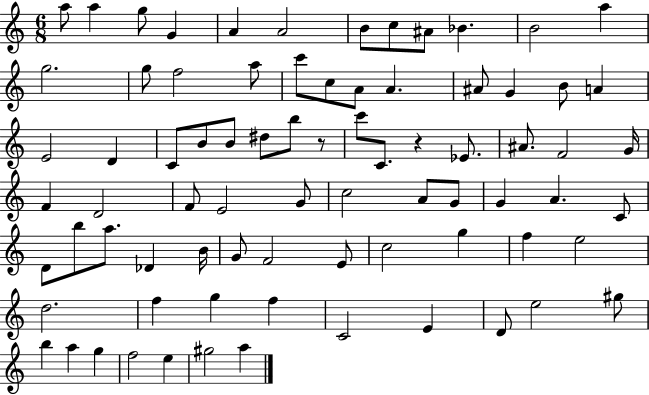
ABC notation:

X:1
T:
M:6/8
L:1/8
K:C
a a2 g G2 | A2 A4 | B c ^A _B3 | B4 a2 |
g6 | g f4 a | c' c A A3 | ^A G2 B =A2 |
E4 D2 | C B B ^d b z | c' C3/2 z2 _E3/2 | ^A3/2 F4 G/2 |
F2 D4 | F E4 G | c4 A G | G2 A3 C |
D b a3/2 _D2 B/2 | G F4 E | c4 g2 | f2 e4 |
d6 | f2 g2 f2 | C4 E2 | D e4 ^g |
b2 a2 g2 | f4 e2 | ^g4 a2 |]